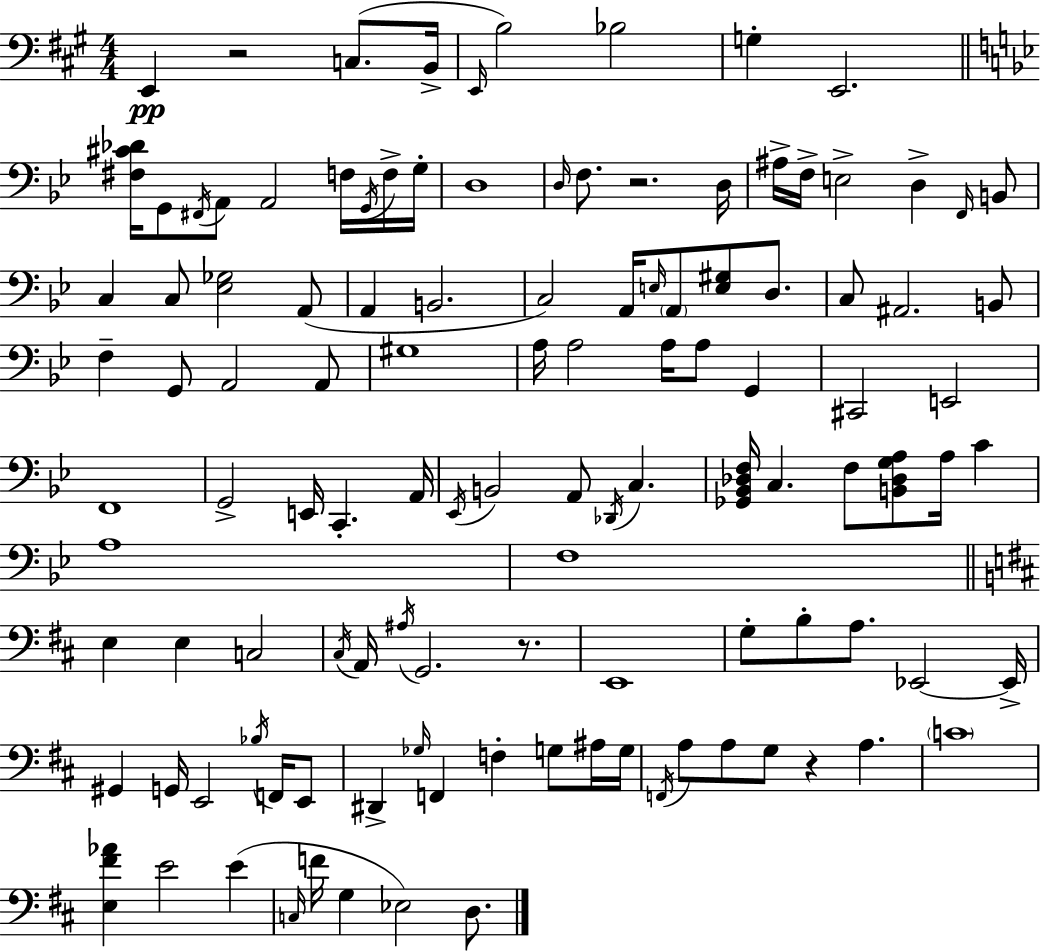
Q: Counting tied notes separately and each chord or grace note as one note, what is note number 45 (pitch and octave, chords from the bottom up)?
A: A2